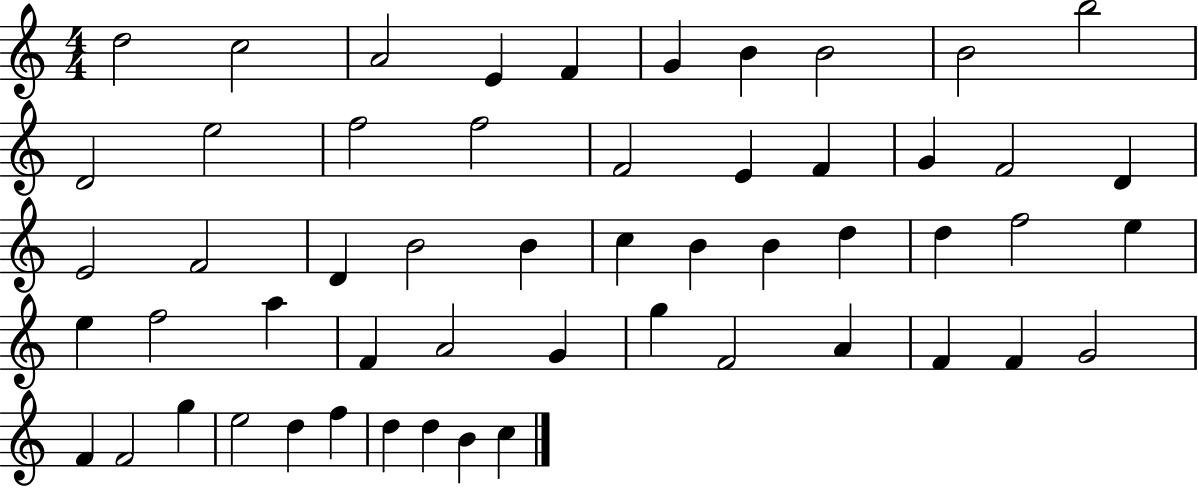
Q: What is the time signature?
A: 4/4